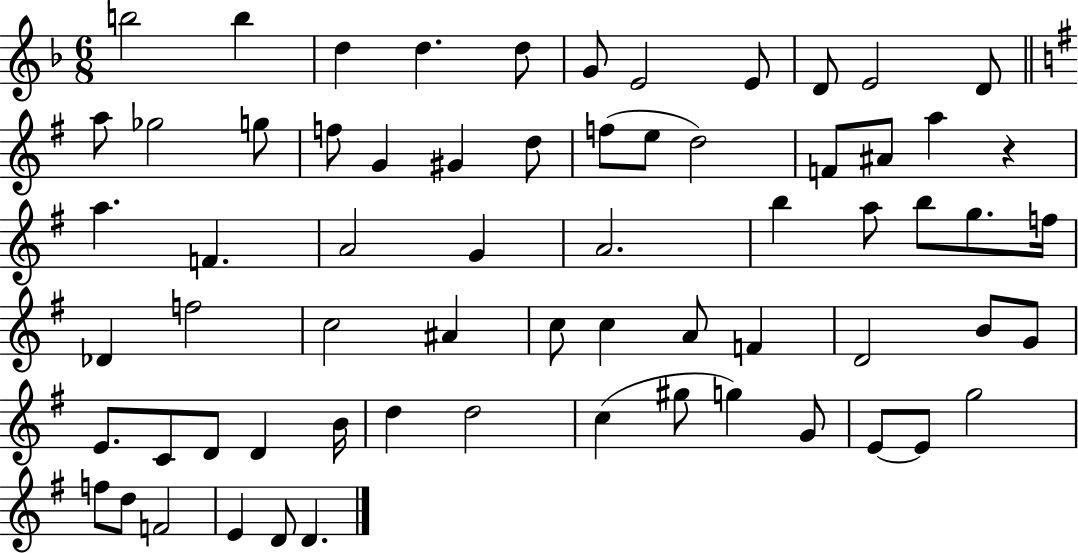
{
  \clef treble
  \numericTimeSignature
  \time 6/8
  \key f \major
  b''2 b''4 | d''4 d''4. d''8 | g'8 e'2 e'8 | d'8 e'2 d'8 | \break \bar "||" \break \key g \major a''8 ges''2 g''8 | f''8 g'4 gis'4 d''8 | f''8( e''8 d''2) | f'8 ais'8 a''4 r4 | \break a''4. f'4. | a'2 g'4 | a'2. | b''4 a''8 b''8 g''8. f''16 | \break des'4 f''2 | c''2 ais'4 | c''8 c''4 a'8 f'4 | d'2 b'8 g'8 | \break e'8. c'8 d'8 d'4 b'16 | d''4 d''2 | c''4( gis''8 g''4) g'8 | e'8~ e'8 g''2 | \break f''8 d''8 f'2 | e'4 d'8 d'4. | \bar "|."
}